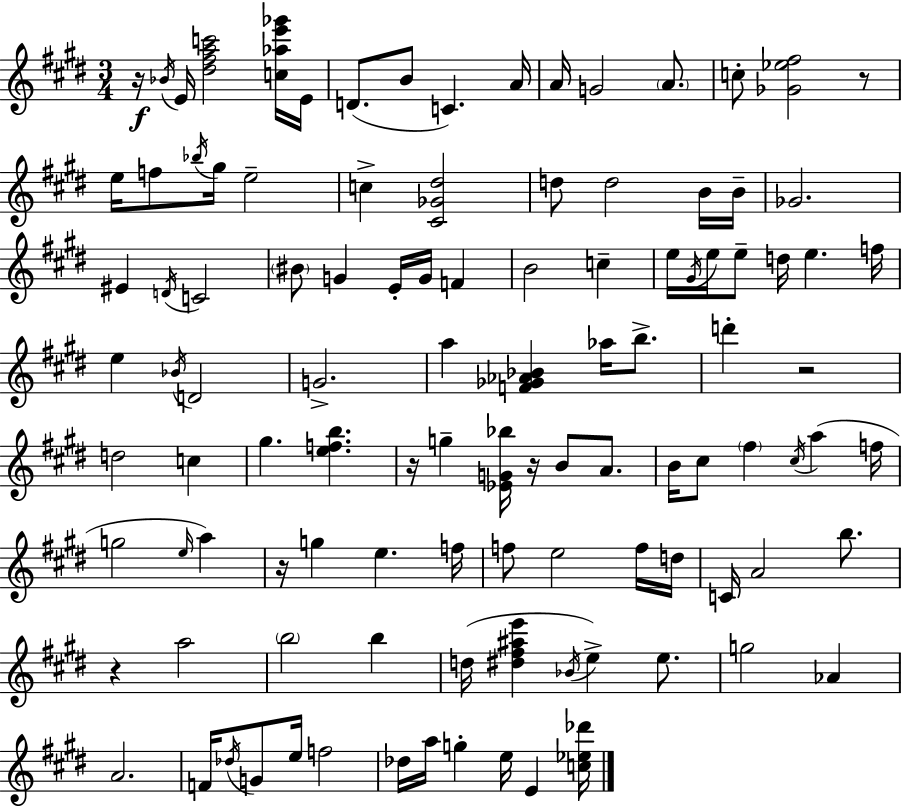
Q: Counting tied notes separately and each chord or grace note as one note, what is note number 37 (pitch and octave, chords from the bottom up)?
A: E5